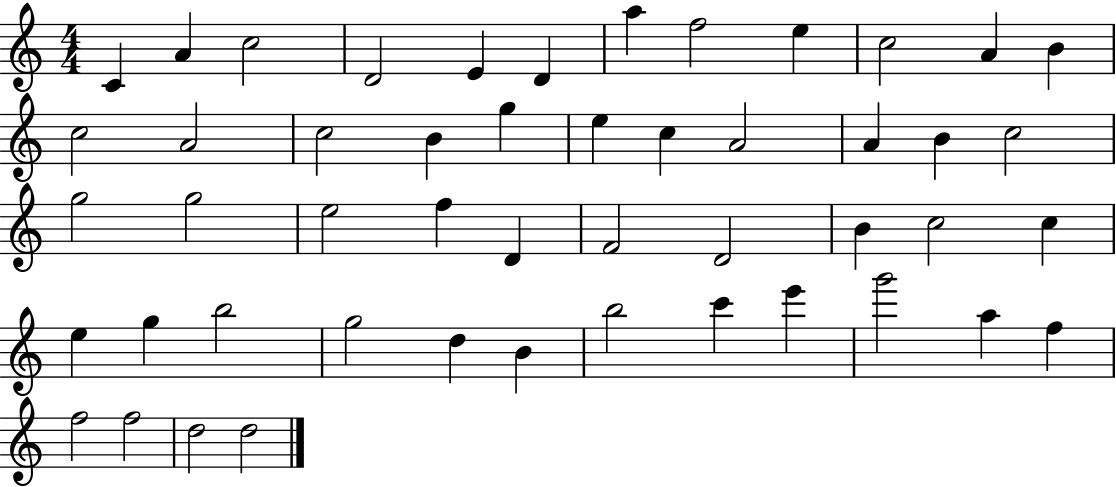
{
  \clef treble
  \numericTimeSignature
  \time 4/4
  \key c \major
  c'4 a'4 c''2 | d'2 e'4 d'4 | a''4 f''2 e''4 | c''2 a'4 b'4 | \break c''2 a'2 | c''2 b'4 g''4 | e''4 c''4 a'2 | a'4 b'4 c''2 | \break g''2 g''2 | e''2 f''4 d'4 | f'2 d'2 | b'4 c''2 c''4 | \break e''4 g''4 b''2 | g''2 d''4 b'4 | b''2 c'''4 e'''4 | g'''2 a''4 f''4 | \break f''2 f''2 | d''2 d''2 | \bar "|."
}